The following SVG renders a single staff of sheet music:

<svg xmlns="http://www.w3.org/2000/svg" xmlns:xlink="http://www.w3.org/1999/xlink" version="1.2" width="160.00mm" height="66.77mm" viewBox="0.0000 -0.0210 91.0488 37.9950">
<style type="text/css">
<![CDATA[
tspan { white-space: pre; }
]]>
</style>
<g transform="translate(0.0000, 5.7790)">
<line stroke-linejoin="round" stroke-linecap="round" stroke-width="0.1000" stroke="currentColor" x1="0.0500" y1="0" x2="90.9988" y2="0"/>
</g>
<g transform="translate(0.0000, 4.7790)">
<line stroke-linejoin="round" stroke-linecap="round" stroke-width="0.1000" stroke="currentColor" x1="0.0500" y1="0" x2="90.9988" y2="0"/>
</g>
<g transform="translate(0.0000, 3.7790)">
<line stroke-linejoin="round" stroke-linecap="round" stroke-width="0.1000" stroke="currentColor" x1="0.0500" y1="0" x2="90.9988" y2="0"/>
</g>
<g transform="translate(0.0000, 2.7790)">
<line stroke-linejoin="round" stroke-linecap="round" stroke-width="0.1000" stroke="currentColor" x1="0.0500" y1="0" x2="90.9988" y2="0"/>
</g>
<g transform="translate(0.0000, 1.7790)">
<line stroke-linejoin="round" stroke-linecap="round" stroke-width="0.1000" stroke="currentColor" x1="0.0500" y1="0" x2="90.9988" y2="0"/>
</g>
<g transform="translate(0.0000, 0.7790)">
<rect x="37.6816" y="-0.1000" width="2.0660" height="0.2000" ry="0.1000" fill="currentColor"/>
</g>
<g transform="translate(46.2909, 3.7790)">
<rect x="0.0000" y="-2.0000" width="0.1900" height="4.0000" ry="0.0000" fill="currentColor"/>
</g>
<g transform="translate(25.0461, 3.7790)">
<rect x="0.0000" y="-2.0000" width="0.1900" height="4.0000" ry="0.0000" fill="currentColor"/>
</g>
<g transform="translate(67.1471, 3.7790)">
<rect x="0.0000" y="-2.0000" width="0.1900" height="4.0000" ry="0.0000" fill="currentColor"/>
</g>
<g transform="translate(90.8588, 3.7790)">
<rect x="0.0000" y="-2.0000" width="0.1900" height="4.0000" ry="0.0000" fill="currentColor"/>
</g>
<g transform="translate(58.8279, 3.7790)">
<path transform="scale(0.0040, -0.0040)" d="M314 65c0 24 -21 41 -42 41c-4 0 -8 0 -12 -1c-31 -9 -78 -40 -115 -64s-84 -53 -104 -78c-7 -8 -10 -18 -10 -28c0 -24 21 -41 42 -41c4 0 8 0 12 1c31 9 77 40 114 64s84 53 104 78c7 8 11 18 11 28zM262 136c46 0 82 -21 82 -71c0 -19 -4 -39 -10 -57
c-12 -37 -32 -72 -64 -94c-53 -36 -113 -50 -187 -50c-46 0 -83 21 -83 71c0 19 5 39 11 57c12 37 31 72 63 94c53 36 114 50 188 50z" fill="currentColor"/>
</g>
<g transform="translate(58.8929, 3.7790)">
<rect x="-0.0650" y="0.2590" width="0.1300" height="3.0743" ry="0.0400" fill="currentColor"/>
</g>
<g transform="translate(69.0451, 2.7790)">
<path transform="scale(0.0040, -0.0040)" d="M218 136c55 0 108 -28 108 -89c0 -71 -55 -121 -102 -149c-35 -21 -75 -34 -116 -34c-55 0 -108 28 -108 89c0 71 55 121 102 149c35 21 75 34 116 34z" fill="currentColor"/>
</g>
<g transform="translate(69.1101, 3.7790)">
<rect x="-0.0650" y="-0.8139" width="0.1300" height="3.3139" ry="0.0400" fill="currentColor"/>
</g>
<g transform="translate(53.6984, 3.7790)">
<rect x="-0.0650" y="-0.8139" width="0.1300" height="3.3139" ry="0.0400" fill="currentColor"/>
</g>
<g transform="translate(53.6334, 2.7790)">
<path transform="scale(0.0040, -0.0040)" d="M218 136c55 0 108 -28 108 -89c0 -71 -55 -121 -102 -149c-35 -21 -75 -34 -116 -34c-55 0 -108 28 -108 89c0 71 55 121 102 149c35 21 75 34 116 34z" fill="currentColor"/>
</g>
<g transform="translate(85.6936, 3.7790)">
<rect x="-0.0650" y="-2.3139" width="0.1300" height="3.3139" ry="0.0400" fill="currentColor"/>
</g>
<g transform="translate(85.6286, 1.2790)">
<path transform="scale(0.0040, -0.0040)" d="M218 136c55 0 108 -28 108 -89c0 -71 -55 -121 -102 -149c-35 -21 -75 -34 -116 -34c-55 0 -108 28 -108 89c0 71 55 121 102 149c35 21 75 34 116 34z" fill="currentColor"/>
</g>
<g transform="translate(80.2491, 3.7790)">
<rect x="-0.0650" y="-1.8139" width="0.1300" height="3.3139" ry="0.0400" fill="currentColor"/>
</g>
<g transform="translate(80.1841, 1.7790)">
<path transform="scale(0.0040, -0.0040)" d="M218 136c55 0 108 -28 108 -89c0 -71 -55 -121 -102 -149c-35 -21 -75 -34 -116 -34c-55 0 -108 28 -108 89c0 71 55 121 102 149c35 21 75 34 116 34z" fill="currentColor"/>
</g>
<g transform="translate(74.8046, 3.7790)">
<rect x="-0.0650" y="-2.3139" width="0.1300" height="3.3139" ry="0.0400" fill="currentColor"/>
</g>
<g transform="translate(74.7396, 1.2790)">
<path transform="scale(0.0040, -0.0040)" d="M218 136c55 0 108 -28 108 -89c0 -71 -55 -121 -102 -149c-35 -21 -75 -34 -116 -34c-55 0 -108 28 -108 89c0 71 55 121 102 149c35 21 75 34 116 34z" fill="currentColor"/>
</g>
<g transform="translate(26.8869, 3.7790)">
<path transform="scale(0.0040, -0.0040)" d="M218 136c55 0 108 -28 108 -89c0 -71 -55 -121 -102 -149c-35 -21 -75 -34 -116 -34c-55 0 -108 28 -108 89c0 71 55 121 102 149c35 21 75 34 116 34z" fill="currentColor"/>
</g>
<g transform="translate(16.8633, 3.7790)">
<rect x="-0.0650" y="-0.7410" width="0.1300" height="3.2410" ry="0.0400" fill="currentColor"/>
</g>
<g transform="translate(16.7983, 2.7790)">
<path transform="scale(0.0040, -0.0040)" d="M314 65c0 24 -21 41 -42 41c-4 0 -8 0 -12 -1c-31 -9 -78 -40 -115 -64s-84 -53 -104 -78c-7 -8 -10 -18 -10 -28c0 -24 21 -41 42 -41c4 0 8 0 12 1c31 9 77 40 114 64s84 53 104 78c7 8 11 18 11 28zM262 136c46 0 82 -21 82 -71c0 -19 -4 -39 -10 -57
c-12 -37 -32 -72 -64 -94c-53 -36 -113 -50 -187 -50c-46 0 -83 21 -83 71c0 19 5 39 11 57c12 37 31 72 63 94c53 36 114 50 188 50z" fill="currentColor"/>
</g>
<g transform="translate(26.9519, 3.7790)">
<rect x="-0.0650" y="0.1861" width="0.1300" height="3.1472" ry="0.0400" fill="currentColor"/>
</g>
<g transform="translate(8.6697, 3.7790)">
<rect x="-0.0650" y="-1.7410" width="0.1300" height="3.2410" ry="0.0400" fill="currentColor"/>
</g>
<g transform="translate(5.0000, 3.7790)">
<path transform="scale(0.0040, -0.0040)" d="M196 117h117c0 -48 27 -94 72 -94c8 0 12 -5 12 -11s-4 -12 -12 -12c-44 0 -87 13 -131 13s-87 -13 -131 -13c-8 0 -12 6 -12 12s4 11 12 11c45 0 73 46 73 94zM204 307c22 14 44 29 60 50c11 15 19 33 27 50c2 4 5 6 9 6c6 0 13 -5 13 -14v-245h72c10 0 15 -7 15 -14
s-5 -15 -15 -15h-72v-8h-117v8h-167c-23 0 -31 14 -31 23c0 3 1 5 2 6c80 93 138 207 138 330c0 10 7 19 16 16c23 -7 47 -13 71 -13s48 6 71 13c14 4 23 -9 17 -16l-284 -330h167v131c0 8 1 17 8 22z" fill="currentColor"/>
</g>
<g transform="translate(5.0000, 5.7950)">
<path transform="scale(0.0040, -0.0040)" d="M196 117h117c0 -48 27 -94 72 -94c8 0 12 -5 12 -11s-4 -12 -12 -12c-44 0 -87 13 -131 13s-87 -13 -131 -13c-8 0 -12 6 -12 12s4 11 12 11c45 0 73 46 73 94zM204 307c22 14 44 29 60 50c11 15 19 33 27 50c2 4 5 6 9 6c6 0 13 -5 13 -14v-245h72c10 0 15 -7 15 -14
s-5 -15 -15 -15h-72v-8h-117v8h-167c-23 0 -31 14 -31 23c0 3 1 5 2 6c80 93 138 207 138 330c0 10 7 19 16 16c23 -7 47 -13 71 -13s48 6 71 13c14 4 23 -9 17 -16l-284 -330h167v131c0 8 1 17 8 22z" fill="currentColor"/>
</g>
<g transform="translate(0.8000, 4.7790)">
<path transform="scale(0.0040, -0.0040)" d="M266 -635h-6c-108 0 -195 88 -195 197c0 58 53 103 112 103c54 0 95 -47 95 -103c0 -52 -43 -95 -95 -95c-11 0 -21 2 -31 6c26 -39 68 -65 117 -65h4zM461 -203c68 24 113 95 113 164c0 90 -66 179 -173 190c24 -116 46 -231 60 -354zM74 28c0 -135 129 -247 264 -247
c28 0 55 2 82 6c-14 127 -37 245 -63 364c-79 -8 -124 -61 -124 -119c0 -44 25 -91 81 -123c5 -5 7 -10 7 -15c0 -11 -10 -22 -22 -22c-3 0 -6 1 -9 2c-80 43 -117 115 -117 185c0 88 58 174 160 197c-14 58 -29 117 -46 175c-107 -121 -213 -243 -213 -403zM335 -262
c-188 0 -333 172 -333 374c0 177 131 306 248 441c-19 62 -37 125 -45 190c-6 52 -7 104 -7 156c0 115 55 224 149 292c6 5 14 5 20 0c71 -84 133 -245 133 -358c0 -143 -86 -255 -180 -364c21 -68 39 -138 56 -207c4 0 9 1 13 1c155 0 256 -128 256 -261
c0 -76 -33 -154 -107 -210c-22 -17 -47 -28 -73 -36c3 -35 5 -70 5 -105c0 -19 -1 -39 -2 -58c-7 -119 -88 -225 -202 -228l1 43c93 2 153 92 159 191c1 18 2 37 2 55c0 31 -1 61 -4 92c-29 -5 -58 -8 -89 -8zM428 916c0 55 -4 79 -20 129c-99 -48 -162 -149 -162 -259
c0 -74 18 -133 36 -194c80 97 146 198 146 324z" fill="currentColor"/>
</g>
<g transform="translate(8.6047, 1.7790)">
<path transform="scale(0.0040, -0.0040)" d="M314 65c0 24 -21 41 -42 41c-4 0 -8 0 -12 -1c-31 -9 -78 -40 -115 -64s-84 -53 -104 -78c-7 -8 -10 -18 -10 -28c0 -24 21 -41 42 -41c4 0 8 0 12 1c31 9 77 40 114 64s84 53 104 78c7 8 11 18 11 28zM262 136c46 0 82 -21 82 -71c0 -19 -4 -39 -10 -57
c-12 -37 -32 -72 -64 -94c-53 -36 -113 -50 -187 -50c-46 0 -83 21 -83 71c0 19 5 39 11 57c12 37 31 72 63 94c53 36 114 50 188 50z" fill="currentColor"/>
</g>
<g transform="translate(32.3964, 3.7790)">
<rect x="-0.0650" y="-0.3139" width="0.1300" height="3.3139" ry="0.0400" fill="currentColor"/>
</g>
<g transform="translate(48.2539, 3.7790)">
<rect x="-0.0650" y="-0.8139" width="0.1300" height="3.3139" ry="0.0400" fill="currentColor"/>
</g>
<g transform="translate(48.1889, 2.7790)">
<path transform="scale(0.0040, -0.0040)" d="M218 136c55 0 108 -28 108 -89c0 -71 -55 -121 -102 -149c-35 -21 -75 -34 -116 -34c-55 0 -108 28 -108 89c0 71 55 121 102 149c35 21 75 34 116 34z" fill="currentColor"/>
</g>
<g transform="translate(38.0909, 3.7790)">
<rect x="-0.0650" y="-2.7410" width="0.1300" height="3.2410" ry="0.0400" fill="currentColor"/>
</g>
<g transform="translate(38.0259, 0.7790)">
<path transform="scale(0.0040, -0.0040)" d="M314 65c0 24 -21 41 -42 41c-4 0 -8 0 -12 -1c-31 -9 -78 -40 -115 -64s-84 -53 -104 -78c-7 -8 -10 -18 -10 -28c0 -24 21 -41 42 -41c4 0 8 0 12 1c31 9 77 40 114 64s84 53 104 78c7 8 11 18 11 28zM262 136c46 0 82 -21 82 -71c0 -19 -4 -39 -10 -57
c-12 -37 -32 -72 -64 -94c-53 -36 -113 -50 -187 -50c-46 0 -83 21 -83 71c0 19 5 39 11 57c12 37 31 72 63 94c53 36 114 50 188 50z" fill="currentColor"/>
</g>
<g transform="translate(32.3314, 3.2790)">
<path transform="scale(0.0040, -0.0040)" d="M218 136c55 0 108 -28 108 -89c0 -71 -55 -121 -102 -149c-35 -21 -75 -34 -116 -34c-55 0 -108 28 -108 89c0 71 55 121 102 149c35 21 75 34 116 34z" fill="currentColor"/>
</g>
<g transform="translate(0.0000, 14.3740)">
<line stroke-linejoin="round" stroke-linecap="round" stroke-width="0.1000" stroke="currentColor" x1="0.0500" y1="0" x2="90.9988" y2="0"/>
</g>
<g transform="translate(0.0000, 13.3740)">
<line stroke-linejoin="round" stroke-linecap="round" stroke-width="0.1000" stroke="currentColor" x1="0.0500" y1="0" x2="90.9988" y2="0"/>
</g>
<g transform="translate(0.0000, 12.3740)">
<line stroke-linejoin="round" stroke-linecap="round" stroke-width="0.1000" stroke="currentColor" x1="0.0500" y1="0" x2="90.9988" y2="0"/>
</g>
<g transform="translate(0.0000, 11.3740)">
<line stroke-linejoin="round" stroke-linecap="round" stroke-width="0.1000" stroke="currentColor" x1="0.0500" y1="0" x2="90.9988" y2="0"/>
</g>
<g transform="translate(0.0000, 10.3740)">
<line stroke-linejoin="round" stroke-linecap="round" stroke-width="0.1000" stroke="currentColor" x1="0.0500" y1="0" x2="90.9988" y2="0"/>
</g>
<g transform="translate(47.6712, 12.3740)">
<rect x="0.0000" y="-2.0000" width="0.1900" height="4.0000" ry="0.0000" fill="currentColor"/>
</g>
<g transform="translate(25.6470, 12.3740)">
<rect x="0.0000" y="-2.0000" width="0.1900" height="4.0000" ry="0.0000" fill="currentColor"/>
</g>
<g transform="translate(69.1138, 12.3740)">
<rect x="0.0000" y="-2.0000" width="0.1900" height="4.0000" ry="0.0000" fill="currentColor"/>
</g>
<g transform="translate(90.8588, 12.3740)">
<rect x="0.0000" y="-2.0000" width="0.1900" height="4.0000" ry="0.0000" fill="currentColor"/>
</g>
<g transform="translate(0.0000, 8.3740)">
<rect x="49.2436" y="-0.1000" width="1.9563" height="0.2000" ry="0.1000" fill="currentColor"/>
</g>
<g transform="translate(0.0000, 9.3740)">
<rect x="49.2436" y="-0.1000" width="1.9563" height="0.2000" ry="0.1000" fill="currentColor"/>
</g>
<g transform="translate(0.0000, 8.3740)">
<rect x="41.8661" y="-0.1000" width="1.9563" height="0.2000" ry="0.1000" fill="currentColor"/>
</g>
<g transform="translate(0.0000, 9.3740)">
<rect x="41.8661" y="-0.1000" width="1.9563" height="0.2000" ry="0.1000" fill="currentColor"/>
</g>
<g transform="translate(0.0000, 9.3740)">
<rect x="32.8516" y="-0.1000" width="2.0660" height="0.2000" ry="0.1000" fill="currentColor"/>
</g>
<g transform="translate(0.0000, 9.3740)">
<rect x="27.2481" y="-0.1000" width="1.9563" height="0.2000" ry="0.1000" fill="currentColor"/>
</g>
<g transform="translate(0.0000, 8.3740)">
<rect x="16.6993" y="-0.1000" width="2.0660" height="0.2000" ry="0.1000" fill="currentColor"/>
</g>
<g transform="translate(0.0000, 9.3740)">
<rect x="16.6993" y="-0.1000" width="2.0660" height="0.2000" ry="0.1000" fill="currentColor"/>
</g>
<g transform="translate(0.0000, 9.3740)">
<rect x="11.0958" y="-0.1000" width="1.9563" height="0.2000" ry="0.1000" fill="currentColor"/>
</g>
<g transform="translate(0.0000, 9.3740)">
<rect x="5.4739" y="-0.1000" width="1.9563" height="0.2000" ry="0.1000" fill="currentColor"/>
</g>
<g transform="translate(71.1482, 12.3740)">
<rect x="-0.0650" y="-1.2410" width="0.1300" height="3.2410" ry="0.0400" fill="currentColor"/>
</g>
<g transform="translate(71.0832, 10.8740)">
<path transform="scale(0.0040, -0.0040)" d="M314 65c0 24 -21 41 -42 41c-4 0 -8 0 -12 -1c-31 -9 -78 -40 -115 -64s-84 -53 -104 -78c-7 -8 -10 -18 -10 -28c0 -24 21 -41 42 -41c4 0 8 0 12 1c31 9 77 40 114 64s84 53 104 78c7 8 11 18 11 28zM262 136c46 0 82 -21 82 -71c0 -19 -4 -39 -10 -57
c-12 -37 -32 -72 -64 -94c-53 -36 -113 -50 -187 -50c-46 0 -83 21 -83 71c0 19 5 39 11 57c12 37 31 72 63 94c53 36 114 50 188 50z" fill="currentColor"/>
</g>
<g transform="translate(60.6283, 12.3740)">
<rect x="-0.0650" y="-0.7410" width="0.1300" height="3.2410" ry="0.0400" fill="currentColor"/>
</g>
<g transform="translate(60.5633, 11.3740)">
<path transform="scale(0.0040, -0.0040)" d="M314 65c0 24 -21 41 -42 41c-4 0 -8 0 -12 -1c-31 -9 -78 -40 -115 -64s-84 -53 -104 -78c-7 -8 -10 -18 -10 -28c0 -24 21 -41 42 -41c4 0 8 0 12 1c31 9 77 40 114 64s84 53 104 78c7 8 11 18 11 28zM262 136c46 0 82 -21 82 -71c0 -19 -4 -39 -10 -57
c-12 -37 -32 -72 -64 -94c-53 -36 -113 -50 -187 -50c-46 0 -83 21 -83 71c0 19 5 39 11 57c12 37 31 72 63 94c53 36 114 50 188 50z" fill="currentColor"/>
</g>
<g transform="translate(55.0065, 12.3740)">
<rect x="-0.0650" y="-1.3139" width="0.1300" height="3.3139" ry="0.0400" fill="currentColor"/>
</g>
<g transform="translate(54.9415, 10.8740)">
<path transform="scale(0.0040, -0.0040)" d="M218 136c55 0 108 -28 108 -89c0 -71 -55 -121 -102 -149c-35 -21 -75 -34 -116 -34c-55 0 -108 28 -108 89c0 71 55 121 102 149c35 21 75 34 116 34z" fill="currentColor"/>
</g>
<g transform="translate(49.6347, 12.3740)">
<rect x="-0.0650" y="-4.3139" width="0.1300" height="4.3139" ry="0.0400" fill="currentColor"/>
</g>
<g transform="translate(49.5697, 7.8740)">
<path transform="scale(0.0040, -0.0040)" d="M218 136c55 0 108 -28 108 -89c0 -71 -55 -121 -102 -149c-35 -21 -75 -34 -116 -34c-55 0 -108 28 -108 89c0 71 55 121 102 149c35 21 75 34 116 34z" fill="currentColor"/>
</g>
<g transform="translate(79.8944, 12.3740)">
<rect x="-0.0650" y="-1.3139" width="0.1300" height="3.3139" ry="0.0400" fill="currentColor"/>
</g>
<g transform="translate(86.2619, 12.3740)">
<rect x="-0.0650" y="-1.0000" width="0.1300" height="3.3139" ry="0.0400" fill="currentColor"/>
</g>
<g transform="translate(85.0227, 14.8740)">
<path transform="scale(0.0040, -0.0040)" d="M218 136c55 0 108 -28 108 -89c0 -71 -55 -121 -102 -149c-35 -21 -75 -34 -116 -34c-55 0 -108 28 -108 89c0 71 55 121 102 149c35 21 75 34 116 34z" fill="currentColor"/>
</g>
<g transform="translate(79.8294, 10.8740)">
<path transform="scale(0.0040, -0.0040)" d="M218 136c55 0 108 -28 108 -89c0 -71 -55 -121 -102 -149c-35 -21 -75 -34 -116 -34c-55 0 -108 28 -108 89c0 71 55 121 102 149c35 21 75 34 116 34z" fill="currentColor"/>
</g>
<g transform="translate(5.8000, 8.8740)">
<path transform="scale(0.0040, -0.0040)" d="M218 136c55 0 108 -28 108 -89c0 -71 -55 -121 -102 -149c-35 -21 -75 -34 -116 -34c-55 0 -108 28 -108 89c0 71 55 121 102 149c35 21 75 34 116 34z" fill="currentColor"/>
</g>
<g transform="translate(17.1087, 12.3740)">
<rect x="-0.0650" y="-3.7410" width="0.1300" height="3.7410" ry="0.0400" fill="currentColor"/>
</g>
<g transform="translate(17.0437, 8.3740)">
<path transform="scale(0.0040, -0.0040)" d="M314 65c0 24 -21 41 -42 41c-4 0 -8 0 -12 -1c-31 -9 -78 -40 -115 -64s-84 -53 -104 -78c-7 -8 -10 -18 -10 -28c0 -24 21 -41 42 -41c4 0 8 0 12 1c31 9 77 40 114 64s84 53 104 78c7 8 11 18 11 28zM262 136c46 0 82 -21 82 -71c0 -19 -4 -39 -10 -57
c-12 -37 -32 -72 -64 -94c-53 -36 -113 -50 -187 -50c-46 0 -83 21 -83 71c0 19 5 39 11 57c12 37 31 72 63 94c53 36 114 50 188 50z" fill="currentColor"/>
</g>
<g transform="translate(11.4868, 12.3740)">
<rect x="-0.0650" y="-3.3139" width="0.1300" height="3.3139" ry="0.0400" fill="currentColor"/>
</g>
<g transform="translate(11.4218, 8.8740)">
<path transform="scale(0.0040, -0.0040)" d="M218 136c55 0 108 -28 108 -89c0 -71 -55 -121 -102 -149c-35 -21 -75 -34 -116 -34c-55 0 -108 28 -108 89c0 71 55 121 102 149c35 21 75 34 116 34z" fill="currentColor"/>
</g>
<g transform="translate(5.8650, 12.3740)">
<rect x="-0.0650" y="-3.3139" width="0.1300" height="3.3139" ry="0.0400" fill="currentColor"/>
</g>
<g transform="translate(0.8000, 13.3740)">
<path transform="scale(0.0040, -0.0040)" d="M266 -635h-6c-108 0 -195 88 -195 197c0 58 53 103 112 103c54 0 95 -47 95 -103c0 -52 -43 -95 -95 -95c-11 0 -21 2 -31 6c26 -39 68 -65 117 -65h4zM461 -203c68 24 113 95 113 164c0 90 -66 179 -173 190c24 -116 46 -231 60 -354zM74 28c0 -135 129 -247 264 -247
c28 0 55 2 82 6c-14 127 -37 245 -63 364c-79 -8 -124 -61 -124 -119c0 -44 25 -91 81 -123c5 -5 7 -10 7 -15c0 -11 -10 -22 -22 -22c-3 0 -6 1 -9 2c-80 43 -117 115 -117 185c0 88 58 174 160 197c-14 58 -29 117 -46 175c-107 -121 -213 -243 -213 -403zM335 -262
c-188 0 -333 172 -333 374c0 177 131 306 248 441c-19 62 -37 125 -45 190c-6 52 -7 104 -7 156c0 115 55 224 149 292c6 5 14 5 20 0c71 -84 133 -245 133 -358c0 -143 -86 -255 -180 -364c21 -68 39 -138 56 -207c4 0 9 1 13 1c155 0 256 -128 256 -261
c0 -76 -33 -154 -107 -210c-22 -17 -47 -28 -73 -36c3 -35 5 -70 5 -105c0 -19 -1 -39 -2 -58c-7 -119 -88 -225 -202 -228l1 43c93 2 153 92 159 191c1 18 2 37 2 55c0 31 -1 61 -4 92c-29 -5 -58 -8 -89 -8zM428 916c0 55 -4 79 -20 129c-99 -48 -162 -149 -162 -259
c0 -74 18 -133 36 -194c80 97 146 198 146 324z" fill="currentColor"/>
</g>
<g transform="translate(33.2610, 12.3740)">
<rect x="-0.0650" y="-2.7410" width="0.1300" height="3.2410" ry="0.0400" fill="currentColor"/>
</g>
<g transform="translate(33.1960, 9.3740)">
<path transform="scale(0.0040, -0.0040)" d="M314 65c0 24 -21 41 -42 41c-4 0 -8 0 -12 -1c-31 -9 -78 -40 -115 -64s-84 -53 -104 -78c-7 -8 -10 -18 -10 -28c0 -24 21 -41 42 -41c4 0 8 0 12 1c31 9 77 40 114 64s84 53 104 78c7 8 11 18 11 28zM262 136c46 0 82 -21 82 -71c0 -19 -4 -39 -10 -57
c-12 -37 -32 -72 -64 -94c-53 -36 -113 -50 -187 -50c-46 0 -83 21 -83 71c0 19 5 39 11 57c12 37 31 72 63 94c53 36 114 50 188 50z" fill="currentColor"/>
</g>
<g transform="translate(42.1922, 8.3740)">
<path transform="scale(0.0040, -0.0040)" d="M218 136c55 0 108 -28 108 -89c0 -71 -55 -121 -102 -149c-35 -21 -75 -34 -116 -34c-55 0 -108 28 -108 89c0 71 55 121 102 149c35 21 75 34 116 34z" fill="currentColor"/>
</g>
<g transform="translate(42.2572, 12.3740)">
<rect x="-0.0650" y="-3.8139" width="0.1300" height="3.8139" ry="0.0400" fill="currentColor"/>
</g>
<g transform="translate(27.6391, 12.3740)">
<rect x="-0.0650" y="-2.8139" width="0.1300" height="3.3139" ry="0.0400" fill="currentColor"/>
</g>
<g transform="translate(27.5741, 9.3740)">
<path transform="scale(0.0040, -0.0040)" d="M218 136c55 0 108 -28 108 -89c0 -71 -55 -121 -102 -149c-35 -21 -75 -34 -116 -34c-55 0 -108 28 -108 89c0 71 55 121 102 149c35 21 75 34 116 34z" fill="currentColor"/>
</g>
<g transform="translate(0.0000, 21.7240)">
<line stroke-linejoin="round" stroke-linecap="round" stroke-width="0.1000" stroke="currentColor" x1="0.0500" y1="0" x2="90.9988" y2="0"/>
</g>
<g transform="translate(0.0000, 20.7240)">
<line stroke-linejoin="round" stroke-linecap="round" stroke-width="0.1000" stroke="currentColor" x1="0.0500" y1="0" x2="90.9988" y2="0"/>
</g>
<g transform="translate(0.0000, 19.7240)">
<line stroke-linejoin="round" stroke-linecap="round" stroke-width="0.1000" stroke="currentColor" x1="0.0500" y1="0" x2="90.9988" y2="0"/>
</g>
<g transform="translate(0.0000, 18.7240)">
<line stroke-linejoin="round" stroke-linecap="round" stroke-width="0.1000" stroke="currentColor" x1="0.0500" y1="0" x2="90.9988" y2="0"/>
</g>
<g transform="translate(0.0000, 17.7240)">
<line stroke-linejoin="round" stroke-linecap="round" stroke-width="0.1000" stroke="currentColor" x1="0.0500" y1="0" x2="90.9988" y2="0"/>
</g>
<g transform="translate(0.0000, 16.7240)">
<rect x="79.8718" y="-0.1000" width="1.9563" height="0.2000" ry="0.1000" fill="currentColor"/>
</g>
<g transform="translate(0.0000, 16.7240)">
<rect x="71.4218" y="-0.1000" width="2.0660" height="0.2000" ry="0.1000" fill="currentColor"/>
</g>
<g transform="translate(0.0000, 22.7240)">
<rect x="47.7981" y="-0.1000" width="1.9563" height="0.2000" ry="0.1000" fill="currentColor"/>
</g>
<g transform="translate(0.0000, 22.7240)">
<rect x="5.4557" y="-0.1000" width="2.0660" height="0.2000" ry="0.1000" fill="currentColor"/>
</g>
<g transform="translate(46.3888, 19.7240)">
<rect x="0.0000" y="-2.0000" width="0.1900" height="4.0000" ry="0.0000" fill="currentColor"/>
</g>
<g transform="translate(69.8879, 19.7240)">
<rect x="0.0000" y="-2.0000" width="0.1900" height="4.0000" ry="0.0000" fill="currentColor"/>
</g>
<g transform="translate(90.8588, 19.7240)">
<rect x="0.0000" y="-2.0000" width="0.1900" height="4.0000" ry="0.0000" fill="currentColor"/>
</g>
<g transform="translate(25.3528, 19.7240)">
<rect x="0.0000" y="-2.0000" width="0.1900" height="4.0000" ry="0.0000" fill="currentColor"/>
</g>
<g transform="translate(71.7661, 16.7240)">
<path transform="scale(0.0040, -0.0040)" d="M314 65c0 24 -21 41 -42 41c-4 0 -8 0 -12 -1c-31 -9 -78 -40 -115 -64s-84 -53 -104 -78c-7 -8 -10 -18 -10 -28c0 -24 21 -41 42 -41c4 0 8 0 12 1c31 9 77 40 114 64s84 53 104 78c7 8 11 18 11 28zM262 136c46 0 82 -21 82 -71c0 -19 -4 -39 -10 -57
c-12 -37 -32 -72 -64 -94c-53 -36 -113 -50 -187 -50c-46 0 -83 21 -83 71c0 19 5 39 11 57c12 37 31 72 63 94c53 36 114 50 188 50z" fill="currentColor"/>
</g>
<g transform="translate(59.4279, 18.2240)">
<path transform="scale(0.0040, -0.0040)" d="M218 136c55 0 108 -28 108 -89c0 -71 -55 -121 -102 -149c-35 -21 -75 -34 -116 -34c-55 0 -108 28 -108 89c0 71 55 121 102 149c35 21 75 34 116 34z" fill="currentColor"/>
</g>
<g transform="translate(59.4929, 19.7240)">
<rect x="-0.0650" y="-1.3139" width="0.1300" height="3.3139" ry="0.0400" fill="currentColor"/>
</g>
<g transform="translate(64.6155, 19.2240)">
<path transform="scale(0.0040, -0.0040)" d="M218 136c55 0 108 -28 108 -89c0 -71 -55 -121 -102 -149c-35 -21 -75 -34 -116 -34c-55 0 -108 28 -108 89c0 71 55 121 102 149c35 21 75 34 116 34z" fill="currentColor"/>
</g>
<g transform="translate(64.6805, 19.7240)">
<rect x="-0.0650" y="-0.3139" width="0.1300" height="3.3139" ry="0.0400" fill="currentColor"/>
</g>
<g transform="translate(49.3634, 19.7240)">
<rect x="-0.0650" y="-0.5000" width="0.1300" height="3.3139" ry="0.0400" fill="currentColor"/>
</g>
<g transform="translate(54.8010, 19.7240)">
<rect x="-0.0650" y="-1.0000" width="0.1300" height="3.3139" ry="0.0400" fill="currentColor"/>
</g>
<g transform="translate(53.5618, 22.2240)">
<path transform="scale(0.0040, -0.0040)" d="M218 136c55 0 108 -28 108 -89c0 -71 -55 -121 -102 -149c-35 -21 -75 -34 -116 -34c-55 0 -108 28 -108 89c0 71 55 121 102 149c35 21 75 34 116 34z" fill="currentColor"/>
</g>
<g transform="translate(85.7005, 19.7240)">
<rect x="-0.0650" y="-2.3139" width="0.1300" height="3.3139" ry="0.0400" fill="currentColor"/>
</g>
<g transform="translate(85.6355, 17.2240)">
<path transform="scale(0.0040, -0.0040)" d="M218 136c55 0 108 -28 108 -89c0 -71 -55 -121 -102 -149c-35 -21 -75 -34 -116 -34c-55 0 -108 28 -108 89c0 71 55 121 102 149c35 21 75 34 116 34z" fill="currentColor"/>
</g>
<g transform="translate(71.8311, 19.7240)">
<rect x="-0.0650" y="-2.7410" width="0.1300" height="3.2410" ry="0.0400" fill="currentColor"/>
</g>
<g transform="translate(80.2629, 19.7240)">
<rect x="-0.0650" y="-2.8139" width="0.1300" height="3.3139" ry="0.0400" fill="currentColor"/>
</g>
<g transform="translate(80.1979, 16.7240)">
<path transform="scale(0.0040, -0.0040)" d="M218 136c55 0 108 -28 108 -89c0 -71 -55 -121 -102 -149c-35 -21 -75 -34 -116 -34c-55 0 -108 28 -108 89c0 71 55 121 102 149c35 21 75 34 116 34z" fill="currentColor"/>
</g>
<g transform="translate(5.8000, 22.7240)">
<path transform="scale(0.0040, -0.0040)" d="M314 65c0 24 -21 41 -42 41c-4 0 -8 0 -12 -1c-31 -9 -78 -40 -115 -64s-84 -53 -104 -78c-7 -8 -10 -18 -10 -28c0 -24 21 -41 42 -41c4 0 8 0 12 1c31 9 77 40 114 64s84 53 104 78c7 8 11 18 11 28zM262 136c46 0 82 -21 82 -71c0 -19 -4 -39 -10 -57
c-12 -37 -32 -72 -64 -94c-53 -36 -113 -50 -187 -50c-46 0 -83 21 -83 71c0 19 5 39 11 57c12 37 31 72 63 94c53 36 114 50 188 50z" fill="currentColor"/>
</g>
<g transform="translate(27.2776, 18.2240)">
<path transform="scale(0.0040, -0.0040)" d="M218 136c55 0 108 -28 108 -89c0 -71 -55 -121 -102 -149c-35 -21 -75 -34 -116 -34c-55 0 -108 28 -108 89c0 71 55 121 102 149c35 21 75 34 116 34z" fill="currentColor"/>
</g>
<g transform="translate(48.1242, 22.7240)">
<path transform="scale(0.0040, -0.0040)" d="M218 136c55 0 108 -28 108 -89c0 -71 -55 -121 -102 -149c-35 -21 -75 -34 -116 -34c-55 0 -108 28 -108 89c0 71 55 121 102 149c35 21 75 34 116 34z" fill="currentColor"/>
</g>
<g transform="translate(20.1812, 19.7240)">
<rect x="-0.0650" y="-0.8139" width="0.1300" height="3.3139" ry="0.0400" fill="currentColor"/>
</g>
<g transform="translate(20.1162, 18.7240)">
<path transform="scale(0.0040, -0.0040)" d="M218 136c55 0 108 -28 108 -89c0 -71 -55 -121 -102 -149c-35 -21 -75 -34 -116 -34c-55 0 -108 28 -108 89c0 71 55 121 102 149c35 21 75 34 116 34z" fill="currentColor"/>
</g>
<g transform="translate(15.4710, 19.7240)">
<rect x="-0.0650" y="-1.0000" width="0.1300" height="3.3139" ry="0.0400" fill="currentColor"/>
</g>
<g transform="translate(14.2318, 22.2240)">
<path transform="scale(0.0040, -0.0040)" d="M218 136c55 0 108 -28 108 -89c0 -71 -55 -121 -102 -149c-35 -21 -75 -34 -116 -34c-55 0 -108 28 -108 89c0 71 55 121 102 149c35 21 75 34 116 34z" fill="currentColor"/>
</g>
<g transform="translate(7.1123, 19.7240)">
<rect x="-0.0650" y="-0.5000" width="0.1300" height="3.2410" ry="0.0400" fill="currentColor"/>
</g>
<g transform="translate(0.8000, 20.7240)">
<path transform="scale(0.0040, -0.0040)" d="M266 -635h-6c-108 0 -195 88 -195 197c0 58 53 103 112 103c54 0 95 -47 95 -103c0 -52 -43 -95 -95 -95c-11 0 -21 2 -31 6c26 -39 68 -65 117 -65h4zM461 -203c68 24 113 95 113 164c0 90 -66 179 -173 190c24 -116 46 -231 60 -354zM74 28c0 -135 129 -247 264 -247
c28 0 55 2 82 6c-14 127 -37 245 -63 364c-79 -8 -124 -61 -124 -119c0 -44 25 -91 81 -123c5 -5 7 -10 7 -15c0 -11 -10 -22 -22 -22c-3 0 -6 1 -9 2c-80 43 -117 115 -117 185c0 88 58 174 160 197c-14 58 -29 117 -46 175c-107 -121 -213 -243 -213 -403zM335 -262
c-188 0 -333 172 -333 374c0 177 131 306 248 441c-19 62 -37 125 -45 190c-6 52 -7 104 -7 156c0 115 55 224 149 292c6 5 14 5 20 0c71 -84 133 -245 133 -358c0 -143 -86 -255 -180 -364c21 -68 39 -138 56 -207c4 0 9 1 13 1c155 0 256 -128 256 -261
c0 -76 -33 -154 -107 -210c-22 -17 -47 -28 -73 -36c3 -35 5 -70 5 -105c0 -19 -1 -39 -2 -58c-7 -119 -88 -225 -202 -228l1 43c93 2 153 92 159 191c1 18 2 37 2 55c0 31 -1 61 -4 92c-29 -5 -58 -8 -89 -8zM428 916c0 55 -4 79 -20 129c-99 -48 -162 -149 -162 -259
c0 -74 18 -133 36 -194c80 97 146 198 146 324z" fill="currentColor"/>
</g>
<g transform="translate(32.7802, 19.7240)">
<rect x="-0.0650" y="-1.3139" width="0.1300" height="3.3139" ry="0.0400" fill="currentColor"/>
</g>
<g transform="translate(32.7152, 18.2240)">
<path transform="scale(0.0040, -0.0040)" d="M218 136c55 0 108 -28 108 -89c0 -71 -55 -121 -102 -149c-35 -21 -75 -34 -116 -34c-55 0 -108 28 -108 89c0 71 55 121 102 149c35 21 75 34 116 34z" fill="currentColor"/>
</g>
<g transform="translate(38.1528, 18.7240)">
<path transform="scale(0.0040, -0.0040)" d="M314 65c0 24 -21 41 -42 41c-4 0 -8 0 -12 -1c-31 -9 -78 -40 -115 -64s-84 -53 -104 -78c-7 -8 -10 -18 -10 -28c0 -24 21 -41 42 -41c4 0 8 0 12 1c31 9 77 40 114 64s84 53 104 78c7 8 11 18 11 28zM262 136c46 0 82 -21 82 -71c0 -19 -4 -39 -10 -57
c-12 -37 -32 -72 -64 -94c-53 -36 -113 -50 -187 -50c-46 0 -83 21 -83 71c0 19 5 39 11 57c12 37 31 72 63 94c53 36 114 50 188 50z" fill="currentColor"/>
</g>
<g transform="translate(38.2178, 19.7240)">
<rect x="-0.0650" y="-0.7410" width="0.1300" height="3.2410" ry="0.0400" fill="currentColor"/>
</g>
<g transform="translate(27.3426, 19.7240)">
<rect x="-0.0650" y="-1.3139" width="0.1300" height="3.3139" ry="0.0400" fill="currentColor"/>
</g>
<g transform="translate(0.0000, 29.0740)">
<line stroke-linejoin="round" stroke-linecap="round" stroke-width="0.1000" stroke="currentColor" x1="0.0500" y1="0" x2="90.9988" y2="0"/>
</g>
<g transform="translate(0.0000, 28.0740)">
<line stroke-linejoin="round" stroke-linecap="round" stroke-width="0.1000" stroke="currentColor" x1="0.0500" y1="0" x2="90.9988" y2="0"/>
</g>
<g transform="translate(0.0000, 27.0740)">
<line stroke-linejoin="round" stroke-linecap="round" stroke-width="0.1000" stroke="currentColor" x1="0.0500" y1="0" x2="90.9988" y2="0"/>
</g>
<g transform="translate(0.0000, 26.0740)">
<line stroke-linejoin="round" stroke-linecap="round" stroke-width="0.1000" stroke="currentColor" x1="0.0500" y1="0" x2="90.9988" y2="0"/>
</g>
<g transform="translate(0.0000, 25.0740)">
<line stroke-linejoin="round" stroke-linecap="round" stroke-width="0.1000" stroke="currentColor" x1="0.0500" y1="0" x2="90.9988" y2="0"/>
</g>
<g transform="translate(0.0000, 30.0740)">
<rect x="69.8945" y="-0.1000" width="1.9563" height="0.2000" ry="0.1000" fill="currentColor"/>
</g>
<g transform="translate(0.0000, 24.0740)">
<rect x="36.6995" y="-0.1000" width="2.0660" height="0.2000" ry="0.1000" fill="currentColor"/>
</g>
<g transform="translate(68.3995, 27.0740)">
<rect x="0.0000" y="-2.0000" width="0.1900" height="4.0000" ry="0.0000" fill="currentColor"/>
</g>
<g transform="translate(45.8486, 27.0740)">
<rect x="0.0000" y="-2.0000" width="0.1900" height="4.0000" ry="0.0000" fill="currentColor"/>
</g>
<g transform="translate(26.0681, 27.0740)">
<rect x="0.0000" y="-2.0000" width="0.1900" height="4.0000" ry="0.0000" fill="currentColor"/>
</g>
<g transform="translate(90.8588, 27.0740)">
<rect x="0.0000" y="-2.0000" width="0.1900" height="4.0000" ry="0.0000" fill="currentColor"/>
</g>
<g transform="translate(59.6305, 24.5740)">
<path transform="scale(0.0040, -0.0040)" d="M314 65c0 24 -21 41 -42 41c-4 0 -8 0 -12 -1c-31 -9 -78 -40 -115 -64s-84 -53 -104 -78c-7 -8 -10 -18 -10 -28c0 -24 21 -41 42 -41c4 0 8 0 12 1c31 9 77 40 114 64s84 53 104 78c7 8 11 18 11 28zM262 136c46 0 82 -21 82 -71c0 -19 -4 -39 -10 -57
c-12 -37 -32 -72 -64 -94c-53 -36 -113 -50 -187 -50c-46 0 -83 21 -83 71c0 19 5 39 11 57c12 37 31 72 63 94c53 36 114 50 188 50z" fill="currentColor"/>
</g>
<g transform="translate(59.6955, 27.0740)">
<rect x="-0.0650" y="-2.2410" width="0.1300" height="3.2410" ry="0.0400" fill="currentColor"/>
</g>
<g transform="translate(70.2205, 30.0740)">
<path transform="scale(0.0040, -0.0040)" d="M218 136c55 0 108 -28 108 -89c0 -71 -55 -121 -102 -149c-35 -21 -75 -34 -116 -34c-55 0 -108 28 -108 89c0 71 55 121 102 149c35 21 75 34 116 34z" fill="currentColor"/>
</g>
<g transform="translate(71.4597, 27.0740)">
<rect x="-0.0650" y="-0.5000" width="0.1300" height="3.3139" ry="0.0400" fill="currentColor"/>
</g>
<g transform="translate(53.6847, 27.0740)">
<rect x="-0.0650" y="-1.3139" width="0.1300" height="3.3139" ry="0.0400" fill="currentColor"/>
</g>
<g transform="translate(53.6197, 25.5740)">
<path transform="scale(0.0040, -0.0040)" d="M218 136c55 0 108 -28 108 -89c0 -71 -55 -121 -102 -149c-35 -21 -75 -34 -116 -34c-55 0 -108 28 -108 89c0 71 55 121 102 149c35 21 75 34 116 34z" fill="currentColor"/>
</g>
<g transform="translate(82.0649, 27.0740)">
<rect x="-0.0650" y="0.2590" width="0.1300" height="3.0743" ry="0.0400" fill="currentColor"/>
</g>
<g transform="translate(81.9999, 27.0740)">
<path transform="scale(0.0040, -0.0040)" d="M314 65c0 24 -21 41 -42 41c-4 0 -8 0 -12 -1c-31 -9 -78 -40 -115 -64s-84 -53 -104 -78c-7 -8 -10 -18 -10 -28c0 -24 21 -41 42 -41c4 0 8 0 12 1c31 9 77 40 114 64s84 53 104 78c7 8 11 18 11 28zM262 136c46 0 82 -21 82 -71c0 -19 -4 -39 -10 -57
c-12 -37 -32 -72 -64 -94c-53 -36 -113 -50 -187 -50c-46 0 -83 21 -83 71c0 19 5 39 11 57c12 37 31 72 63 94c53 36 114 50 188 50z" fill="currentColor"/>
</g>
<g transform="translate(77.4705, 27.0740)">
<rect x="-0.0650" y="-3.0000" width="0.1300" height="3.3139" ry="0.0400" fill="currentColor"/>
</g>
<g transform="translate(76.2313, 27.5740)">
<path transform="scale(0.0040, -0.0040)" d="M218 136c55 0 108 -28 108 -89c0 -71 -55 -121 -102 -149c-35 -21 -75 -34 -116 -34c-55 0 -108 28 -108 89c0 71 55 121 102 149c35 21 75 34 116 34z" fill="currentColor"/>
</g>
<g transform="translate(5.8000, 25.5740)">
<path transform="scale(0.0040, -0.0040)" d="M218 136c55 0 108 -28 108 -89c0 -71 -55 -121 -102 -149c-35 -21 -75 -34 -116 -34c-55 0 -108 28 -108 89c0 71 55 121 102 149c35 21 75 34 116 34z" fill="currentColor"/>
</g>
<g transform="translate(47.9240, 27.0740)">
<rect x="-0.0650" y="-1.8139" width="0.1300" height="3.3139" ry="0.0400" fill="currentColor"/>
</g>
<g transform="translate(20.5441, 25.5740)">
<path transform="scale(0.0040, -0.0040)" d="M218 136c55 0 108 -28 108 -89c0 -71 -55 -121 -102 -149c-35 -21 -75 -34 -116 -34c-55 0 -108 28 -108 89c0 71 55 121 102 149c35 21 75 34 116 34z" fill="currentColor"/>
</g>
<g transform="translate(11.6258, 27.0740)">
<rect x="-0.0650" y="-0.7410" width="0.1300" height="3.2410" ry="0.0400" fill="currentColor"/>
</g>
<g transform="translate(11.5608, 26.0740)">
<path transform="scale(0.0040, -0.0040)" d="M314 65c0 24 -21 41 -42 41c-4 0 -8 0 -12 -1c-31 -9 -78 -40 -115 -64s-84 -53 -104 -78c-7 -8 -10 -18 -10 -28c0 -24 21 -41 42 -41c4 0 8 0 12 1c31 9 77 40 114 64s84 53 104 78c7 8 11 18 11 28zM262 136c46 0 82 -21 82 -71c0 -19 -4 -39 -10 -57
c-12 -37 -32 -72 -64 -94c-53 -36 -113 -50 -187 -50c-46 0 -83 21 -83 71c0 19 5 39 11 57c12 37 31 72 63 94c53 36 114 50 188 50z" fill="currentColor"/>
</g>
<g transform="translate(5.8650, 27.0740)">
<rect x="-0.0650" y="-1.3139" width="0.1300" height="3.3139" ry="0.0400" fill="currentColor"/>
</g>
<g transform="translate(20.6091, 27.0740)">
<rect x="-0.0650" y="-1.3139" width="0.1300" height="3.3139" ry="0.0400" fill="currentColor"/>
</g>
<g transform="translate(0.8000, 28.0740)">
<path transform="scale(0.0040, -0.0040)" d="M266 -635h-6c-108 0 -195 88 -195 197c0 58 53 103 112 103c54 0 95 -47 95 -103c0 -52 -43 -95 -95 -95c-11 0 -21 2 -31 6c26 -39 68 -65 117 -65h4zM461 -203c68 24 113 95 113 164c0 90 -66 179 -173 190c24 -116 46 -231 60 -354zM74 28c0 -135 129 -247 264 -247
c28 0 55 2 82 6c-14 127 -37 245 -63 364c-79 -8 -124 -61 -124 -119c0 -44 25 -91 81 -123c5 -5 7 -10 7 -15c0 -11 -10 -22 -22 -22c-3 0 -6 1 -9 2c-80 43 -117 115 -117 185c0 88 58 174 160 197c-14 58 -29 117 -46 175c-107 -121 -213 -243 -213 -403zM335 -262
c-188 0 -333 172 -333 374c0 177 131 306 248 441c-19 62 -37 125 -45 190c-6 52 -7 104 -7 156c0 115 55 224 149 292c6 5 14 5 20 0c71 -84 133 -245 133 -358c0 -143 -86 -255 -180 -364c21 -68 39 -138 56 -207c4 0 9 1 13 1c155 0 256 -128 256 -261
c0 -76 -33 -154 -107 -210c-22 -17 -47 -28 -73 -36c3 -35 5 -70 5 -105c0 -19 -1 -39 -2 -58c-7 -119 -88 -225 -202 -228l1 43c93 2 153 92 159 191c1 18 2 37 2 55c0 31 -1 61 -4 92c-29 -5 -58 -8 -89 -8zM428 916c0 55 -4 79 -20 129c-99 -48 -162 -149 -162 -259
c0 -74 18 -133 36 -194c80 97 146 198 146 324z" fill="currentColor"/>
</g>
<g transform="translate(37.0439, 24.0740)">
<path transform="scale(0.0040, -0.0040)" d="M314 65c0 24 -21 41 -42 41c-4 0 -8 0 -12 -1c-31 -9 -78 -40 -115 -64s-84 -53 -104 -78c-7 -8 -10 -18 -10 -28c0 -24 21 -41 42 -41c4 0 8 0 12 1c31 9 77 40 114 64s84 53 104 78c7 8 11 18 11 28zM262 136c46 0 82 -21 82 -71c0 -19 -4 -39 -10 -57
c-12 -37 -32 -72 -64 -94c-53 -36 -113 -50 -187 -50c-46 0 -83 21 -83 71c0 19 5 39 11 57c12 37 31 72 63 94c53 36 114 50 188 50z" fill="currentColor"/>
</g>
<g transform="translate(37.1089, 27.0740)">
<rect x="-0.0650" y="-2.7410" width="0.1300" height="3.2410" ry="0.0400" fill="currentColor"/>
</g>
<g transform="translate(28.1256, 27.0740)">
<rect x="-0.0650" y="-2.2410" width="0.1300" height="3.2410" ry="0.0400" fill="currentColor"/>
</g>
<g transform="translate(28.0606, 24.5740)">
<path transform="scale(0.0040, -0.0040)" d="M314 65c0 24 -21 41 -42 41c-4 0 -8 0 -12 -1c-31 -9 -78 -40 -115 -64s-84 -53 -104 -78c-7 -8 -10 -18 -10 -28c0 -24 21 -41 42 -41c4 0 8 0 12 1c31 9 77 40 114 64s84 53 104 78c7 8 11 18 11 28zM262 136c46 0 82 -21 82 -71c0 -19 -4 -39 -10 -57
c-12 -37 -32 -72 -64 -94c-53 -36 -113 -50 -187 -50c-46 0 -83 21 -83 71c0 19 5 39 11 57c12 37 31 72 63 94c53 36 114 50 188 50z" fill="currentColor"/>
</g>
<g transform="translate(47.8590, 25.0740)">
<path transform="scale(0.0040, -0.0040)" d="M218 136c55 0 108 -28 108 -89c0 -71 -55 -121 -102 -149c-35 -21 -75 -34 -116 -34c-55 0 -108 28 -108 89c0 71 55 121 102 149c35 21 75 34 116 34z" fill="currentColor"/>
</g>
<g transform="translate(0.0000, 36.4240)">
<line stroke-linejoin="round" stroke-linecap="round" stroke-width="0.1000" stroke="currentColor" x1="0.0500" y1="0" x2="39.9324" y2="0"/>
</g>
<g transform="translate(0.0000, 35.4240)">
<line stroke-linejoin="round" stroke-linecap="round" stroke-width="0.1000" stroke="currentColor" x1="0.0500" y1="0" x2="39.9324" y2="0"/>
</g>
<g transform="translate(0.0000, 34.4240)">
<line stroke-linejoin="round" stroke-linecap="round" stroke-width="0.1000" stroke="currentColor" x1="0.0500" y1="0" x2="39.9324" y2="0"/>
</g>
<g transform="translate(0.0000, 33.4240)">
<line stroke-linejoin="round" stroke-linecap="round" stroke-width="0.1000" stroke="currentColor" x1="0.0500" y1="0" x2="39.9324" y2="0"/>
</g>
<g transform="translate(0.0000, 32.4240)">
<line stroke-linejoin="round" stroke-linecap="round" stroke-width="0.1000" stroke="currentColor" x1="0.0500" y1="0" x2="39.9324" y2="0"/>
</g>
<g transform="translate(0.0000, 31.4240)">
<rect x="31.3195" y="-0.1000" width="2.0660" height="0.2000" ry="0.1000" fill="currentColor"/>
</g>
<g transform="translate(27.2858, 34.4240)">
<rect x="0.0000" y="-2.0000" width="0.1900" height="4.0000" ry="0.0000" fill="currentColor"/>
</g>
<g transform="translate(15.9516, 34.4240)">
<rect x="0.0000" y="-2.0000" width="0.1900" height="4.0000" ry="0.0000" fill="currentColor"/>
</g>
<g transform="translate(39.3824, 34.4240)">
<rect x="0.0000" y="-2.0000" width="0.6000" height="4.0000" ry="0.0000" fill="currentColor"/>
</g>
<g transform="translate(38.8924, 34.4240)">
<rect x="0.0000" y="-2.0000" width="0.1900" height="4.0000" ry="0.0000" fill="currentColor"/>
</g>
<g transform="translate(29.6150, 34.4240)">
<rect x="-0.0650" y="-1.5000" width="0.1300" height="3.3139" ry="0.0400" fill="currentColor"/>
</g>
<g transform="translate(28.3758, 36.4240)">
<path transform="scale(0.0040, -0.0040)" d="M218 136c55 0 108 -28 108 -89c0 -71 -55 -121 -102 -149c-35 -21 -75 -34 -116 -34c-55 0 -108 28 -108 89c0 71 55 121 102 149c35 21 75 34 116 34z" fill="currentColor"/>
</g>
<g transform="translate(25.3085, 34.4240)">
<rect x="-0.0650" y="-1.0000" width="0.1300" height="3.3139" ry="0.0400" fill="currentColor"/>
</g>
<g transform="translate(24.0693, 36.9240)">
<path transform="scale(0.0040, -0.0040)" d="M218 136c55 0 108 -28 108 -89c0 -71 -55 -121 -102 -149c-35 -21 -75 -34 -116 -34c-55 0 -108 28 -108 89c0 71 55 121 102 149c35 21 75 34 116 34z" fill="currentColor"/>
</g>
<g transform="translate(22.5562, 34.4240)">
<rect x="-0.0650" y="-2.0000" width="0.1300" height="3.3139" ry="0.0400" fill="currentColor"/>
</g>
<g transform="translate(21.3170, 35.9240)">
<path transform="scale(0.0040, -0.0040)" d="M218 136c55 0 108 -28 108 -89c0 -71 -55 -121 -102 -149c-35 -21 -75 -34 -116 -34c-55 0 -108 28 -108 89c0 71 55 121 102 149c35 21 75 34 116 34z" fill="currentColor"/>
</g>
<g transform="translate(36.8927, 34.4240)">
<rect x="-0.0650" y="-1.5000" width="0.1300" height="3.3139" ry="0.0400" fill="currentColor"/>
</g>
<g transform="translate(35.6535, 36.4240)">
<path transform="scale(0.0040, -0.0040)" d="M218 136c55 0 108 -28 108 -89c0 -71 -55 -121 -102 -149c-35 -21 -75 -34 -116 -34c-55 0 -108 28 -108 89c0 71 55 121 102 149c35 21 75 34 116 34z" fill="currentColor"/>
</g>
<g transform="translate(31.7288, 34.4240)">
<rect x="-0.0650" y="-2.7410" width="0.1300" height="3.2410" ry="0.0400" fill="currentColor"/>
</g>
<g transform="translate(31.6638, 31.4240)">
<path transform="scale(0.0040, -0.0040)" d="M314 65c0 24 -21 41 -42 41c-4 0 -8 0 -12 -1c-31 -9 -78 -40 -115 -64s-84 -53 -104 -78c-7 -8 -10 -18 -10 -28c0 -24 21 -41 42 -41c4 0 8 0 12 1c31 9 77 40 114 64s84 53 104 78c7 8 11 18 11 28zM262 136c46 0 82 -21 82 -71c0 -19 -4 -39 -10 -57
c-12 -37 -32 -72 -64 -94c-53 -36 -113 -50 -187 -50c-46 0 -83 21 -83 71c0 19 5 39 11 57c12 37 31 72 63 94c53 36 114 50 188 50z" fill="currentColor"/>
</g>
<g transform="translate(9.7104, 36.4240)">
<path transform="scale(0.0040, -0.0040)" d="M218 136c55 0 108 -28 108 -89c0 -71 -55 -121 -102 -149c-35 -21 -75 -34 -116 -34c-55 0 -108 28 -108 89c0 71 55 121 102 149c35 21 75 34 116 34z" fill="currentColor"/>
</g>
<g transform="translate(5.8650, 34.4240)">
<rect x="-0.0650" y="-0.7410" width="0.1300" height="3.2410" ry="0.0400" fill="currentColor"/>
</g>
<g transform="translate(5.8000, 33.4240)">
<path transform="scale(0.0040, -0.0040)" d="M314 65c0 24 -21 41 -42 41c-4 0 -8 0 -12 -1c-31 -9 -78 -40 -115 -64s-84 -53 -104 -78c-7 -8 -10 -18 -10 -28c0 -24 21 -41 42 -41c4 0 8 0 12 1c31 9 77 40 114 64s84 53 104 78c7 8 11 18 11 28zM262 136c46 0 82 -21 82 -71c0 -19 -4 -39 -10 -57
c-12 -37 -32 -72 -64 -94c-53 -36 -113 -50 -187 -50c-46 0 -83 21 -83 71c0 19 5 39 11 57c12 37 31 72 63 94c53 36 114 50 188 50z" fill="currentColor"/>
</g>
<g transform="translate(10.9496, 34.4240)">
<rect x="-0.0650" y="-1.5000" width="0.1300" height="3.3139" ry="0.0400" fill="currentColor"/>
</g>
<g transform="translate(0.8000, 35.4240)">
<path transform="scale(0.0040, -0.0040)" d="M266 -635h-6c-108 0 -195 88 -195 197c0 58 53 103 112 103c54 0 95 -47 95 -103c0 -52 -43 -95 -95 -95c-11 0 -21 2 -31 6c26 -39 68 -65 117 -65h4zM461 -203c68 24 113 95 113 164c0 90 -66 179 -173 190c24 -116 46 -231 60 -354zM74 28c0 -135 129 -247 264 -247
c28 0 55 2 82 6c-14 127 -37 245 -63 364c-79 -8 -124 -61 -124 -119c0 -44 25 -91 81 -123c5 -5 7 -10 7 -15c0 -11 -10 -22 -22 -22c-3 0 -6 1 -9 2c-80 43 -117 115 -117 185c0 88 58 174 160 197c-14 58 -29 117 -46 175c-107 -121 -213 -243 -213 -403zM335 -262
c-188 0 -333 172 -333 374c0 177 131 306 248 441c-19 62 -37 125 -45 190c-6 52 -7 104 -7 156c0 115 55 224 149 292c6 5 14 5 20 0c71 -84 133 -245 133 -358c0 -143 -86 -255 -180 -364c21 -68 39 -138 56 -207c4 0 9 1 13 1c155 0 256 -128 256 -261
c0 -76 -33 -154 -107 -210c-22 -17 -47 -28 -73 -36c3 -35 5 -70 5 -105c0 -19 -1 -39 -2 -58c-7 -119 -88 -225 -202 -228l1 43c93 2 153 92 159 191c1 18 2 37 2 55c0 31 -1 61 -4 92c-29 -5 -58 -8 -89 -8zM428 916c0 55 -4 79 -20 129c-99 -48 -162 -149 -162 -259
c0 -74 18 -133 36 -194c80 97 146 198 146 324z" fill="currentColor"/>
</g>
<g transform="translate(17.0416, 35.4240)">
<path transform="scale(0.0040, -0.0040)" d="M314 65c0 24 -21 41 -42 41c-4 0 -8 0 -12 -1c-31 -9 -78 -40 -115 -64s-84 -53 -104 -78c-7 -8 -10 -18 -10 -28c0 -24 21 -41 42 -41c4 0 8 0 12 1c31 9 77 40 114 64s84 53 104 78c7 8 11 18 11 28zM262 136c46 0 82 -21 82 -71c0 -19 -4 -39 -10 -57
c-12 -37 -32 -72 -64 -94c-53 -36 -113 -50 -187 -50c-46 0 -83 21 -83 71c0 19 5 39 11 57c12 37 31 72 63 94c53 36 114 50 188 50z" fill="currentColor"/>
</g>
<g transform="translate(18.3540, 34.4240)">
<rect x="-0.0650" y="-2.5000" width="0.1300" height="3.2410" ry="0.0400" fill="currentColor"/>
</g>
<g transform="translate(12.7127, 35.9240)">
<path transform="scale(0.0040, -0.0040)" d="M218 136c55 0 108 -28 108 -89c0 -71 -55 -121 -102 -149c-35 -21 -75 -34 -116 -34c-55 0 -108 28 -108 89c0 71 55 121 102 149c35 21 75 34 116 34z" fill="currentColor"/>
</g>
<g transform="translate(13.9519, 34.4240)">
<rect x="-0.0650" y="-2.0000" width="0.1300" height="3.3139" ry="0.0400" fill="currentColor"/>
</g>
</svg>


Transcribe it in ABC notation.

X:1
T:
M:4/4
L:1/8
K:C
f4 d4 | B2 c2 a4 | d2 d2 B4 | d2 g2 f2 g2 |
b2 b2 c'4 | a2 a4 c'2 | d'2 e2 d4 | e4 e2 D2 |
C4 D2 d2 | e2 e2 d4 | C2 D2 e2 c2 | a4 a2 g2 |
e2 d4 e2 | g4 a4 | f2 e2 g4 | C2 A2 B4 |
d4 E2 F2 | G4 F2 D2 | E2 a4 E2 |]